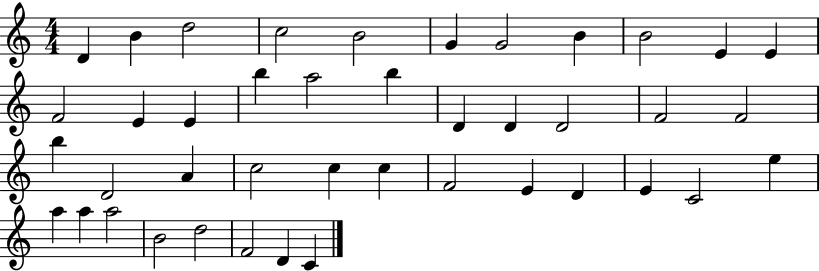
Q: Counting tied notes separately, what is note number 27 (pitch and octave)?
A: C5